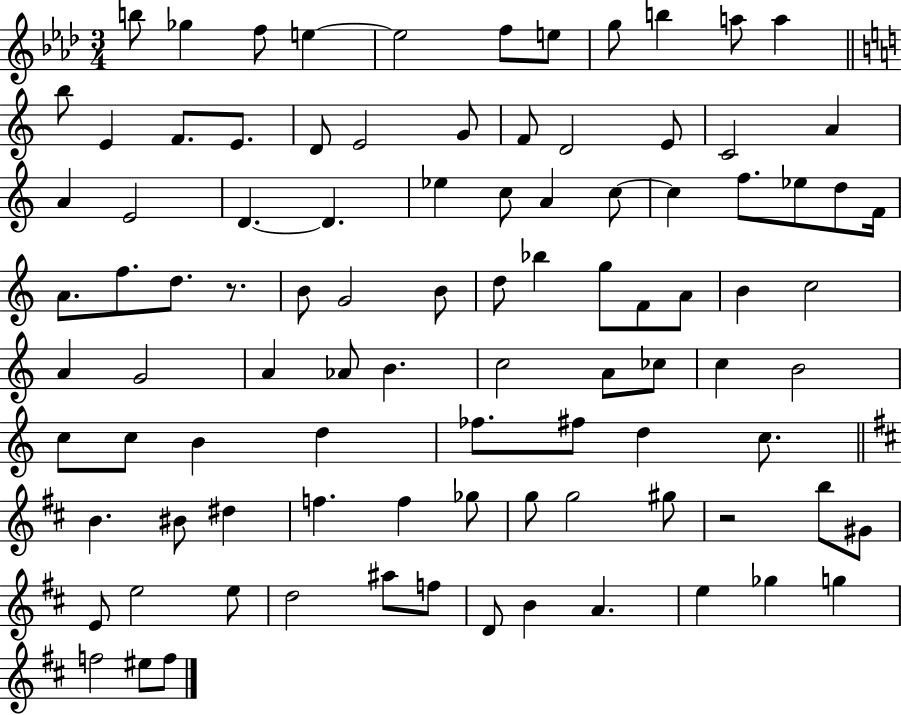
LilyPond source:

{
  \clef treble
  \numericTimeSignature
  \time 3/4
  \key aes \major
  b''8 ges''4 f''8 e''4~ | e''2 f''8 e''8 | g''8 b''4 a''8 a''4 | \bar "||" \break \key c \major b''8 e'4 f'8. e'8. | d'8 e'2 g'8 | f'8 d'2 e'8 | c'2 a'4 | \break a'4 e'2 | d'4.~ d'4. | ees''4 c''8 a'4 c''8~ | c''4 f''8. ees''8 d''8 f'16 | \break a'8. f''8. d''8. r8. | b'8 g'2 b'8 | d''8 bes''4 g''8 f'8 a'8 | b'4 c''2 | \break a'4 g'2 | a'4 aes'8 b'4. | c''2 a'8 ces''8 | c''4 b'2 | \break c''8 c''8 b'4 d''4 | fes''8. fis''8 d''4 c''8. | \bar "||" \break \key d \major b'4. bis'8 dis''4 | f''4. f''4 ges''8 | g''8 g''2 gis''8 | r2 b''8 gis'8 | \break e'8 e''2 e''8 | d''2 ais''8 f''8 | d'8 b'4 a'4. | e''4 ges''4 g''4 | \break f''2 eis''8 f''8 | \bar "|."
}